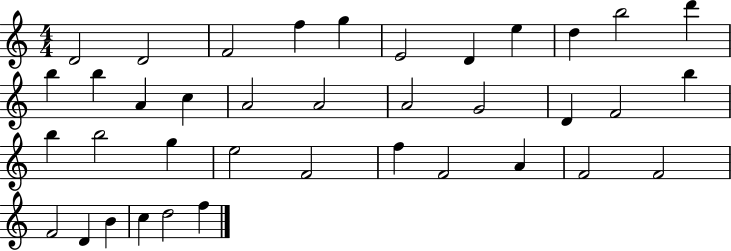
X:1
T:
M:4/4
L:1/8
K:C
D4 D4 | F4 f2 g2 | E4 D2 e2 | d2 b4 d'2 |
b2 b2 A2 c2 | A4 A4 | A4 G4 | D2 F4 b2 |
b2 b4 g2 | e4 F4 | f2 F4 A2 | F4 F4 |
F4 D2 B2 | c2 d4 f2 |]